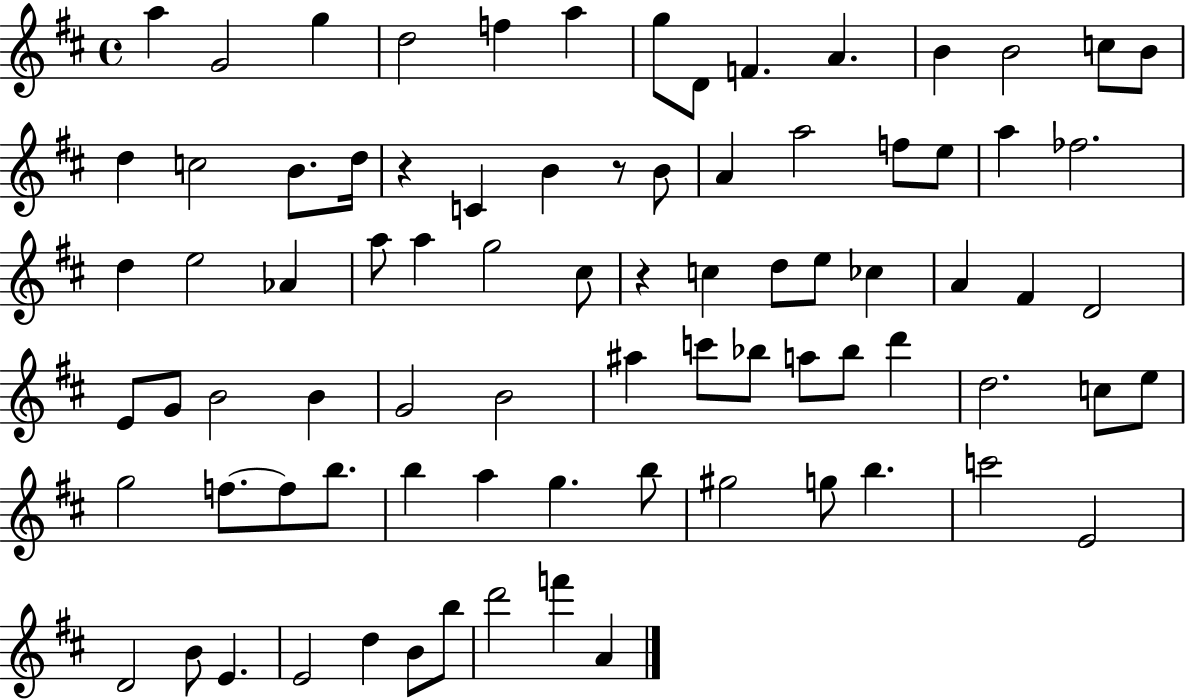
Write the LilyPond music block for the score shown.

{
  \clef treble
  \time 4/4
  \defaultTimeSignature
  \key d \major
  a''4 g'2 g''4 | d''2 f''4 a''4 | g''8 d'8 f'4. a'4. | b'4 b'2 c''8 b'8 | \break d''4 c''2 b'8. d''16 | r4 c'4 b'4 r8 b'8 | a'4 a''2 f''8 e''8 | a''4 fes''2. | \break d''4 e''2 aes'4 | a''8 a''4 g''2 cis''8 | r4 c''4 d''8 e''8 ces''4 | a'4 fis'4 d'2 | \break e'8 g'8 b'2 b'4 | g'2 b'2 | ais''4 c'''8 bes''8 a''8 bes''8 d'''4 | d''2. c''8 e''8 | \break g''2 f''8.~ f''8 b''8. | b''4 a''4 g''4. b''8 | gis''2 g''8 b''4. | c'''2 e'2 | \break d'2 b'8 e'4. | e'2 d''4 b'8 b''8 | d'''2 f'''4 a'4 | \bar "|."
}